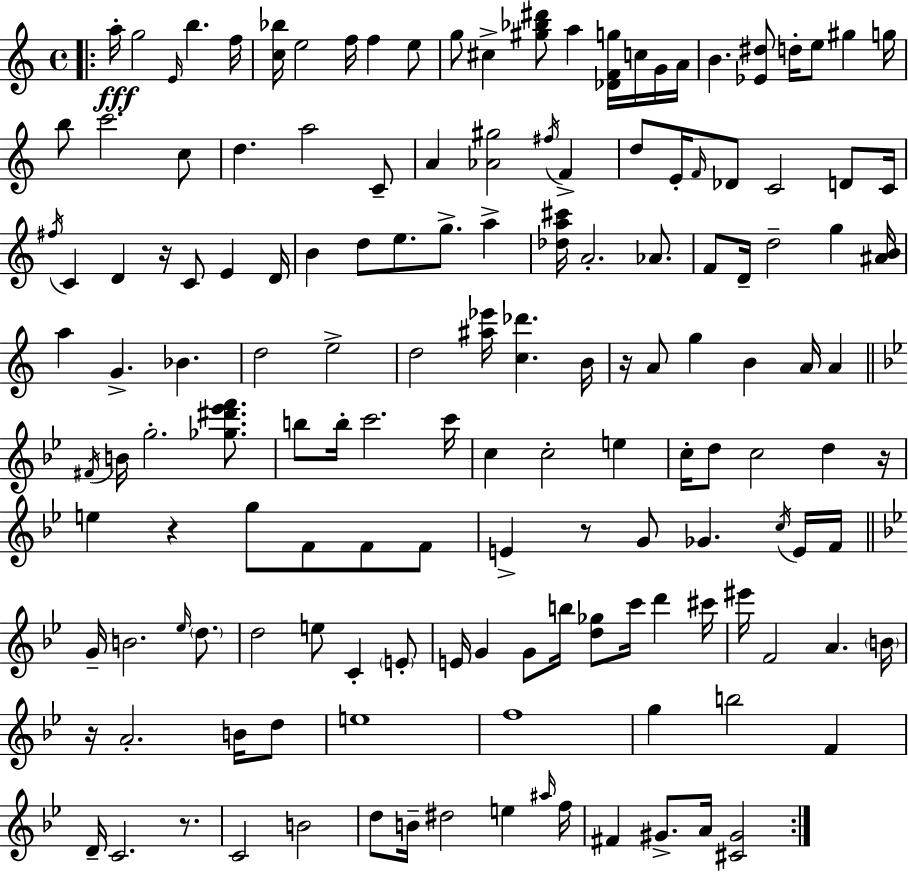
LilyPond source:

{
  \clef treble
  \time 4/4
  \defaultTimeSignature
  \key a \minor
  \repeat volta 2 { \bar ".|:" a''16-.\fff g''2 \grace { e'16 } b''4. f''16 | <c'' bes''>16 e''2 f''16 f''4 e''8 | g''8 cis''4-> <gis'' bes'' dis'''>8 a''4 <des' f' g''>16 c''16 g'16 a'16 | b'4. <ees' dis''>8 d''16-. e''8 gis''4 g''16 | \break b''8 c'''2. c''8 | d''4. a''2 c'8-- | a'4 <aes' gis''>2 \acciaccatura { fis''16 } f'4-> | d''8 e'16-. \grace { f'16 } des'8 c'2 d'8 c'16 | \break \acciaccatura { fis''16 } c'4 d'4 r16 c'8 e'4 d'16 | b'4 d''8 e''8. g''8.-> a''4-> | <des'' a'' cis'''>16 a'2.-. aes'8. | f'8 d'16-- d''2-- g''4 <ais' b'>16 | \break a''4 g'4.-> bes'4. | d''2 e''2-> | d''2 <ais'' ees'''>16 <c'' des'''>4. b'16 | r16 a'8 g''4 b'4 a'16 a'4 | \break \bar "||" \break \key g \minor \acciaccatura { fis'16 } b'16 g''2.-. <ges'' dis''' ees''' f'''>8. | b''8 b''16-. c'''2. c'''16 | c''4 c''2-. e''4 | c''16-. d''8 c''2 d''4 r16 | \break e''4 r4 g''8 f'8 f'8 f'8 | e'4-> r8 g'8 ges'4. \acciaccatura { c''16 } e'16 f'16 | \bar "||" \break \key bes \major g'16-- b'2. \grace { ees''16 } \parenthesize d''8. | d''2 e''8 c'4-. \parenthesize e'8-. | e'16 g'4 g'8 b''16 <d'' ges''>8 c'''16 d'''4 cis'''16 | eis'''16 f'2 a'4. \parenthesize b'16 | \break r16 a'2.-. b'16 d''8 | e''1 | f''1 | g''4 b''2 f'4 | \break d'16-- c'2. r8. | c'2 b'2 | d''8 b'16-- dis''2 e''4 \grace { ais''16 } f''16 | fis'4 gis'8.-> a'16 <cis' gis'>2 | \break }
}